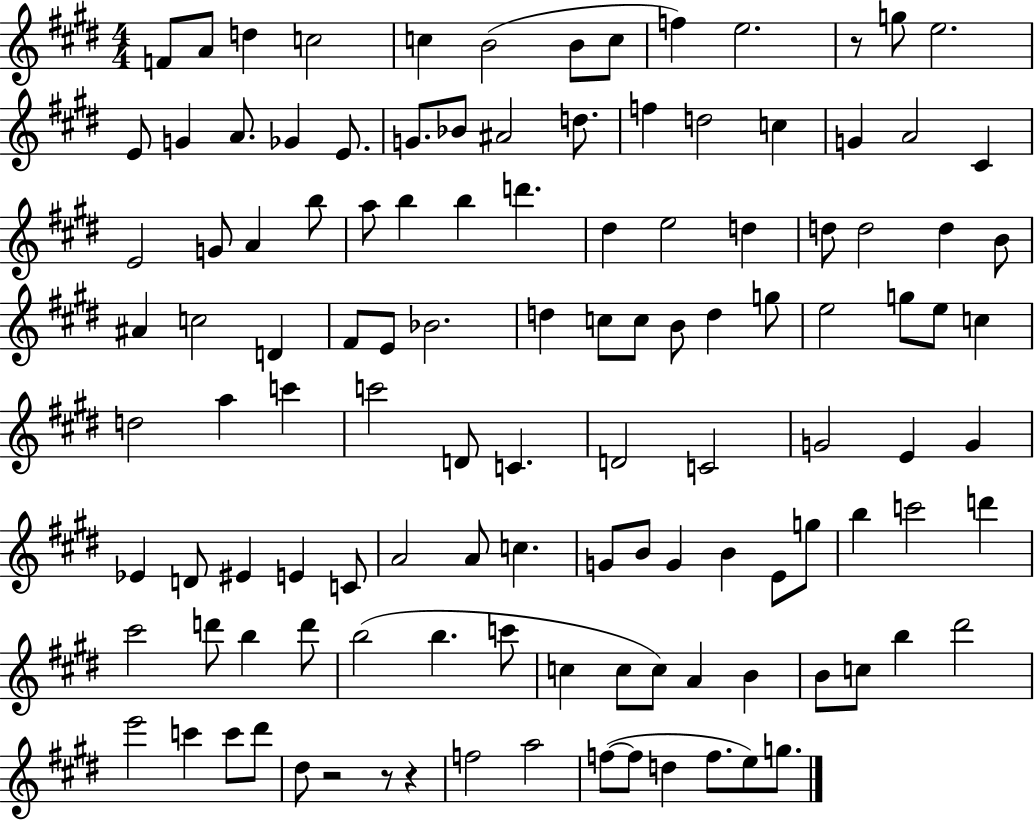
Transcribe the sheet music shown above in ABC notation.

X:1
T:
M:4/4
L:1/8
K:E
=F A =d2 =c4 | =c2 (B4 B =c | =f2) e6 | z =g e6 |
E =G2 A3/2 _G2 E3/2 | =G3/2 _B ^A4 =d3/2 | =f2 =d4 =c2 | =G2 A4 C2 |
E4 =G A2 b | a b2 b2 =d'3 | d2 e4 =d2 | =d =d4 =d2 B |
^A2 =c4 =D2 | F E _B6 | =d2 =c =c B =d2 =g | e4 =g e =c2 |
=d4 a2 =c'2 | =c'4 =D =C3 | =D4 =C4 | =G4 E2 =G2 |
_E2 =D ^E2 =E2 =C | A4 A =c3 | =G B =G2 B2 E =g | b2 =c'4 =d'2 |
c'4 =d' b2 =d' | (b4 b3 =c' | =c2 =c =c) A2 B2 | B =c b2 d'4 |
e'4 =c'2 =c' d' | d z4 z z2 | =f4 a4 | (=f- =f =d2 =f3/2 e) =g3/2 |]